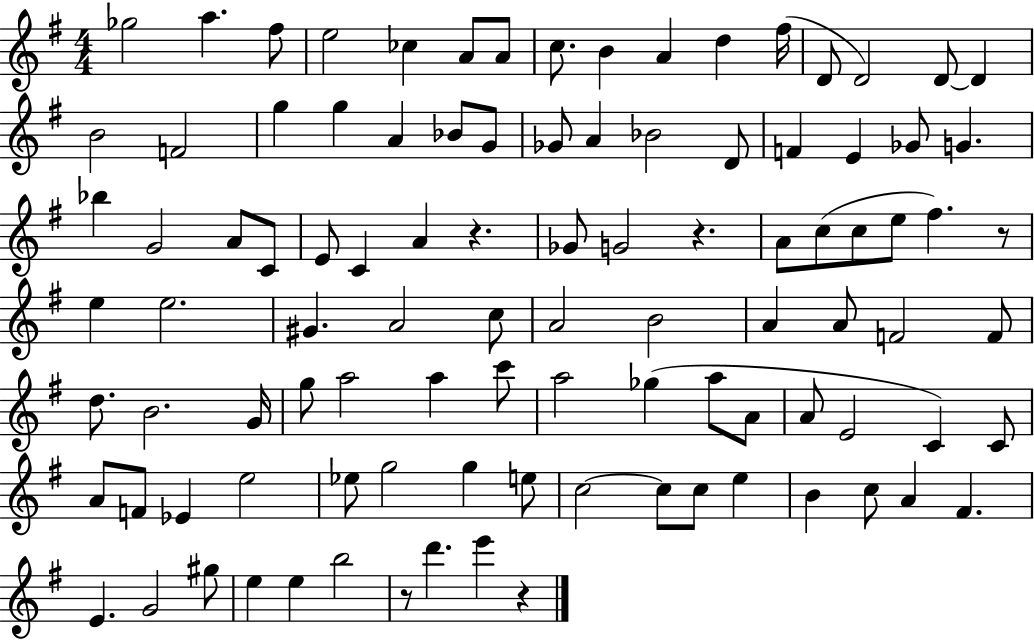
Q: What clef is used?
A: treble